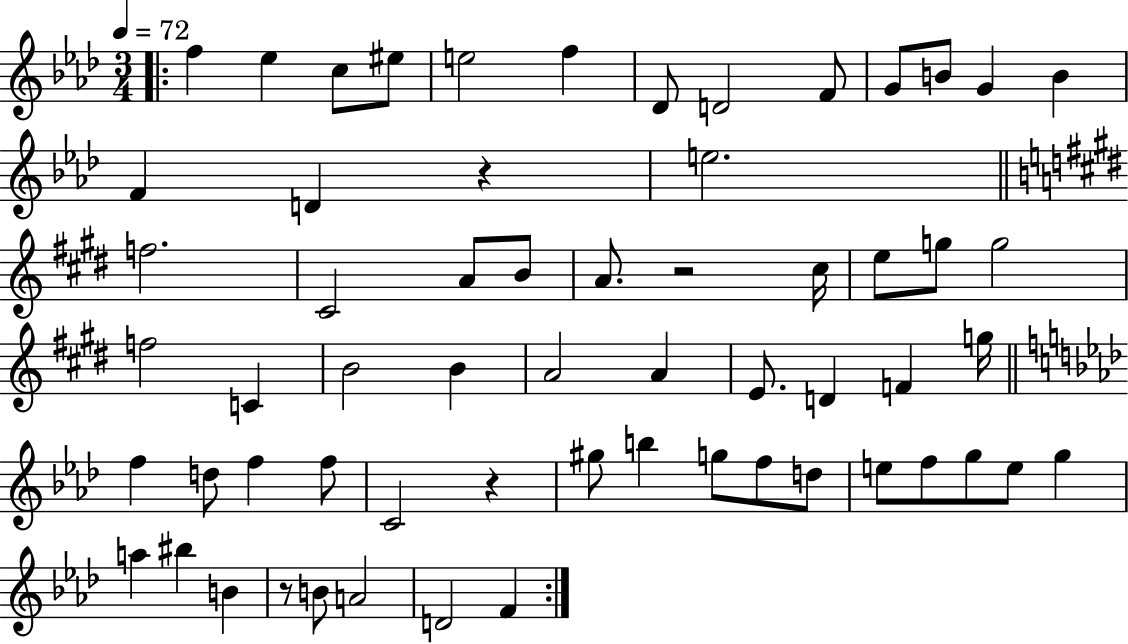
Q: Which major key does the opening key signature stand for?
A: Ab major